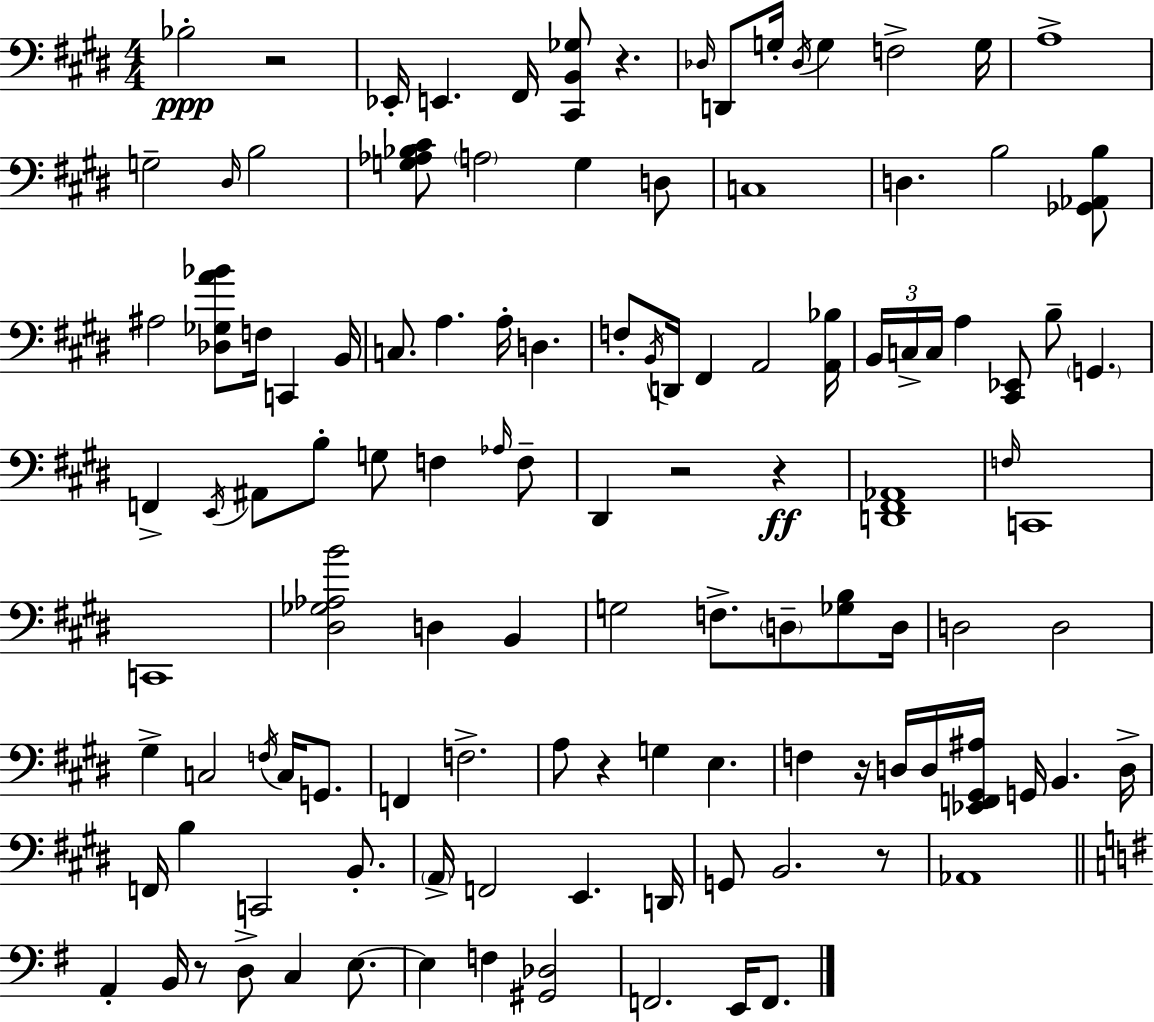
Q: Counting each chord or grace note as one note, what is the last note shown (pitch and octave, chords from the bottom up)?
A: F2